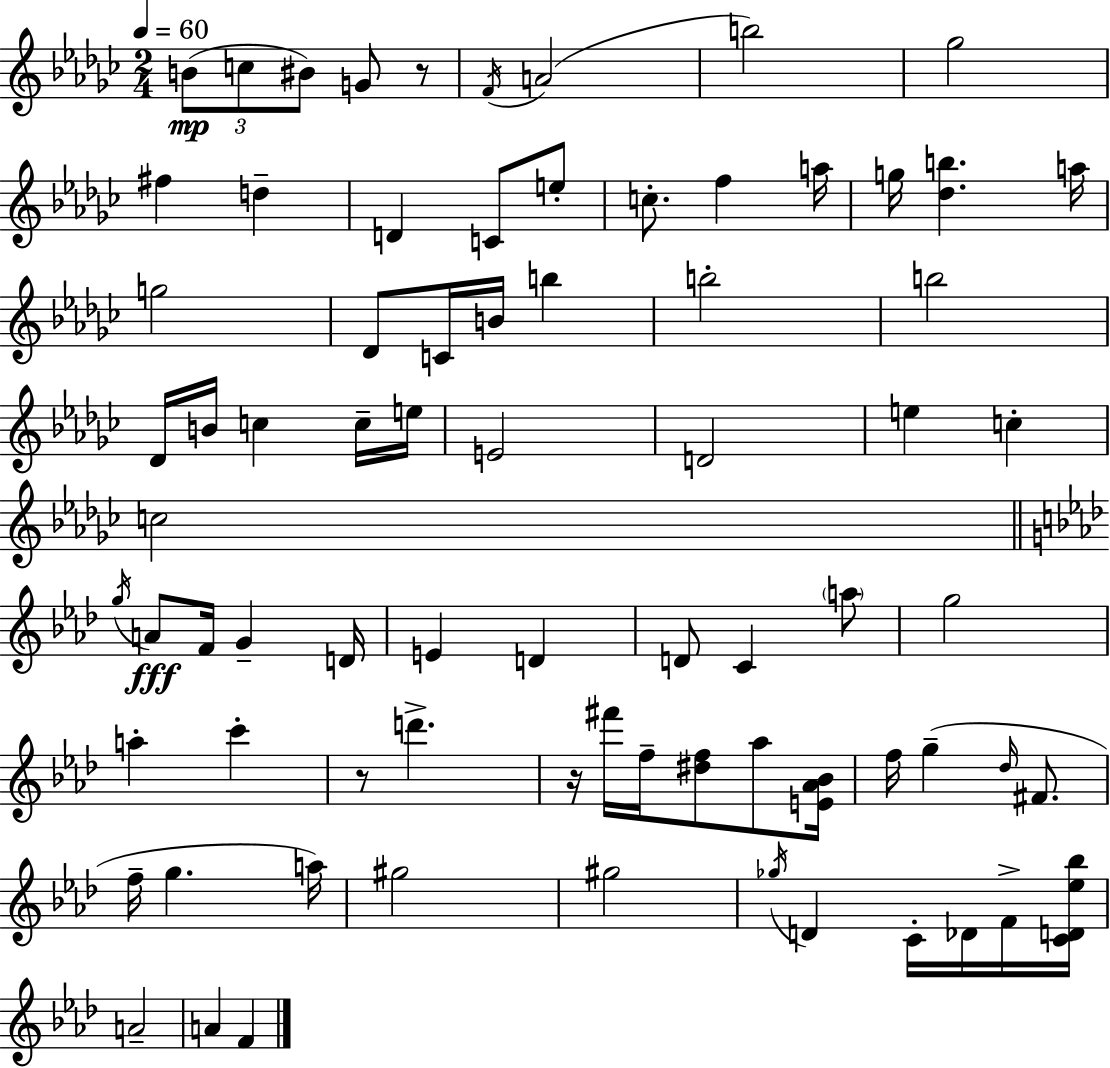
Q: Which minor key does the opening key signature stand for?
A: Eb minor